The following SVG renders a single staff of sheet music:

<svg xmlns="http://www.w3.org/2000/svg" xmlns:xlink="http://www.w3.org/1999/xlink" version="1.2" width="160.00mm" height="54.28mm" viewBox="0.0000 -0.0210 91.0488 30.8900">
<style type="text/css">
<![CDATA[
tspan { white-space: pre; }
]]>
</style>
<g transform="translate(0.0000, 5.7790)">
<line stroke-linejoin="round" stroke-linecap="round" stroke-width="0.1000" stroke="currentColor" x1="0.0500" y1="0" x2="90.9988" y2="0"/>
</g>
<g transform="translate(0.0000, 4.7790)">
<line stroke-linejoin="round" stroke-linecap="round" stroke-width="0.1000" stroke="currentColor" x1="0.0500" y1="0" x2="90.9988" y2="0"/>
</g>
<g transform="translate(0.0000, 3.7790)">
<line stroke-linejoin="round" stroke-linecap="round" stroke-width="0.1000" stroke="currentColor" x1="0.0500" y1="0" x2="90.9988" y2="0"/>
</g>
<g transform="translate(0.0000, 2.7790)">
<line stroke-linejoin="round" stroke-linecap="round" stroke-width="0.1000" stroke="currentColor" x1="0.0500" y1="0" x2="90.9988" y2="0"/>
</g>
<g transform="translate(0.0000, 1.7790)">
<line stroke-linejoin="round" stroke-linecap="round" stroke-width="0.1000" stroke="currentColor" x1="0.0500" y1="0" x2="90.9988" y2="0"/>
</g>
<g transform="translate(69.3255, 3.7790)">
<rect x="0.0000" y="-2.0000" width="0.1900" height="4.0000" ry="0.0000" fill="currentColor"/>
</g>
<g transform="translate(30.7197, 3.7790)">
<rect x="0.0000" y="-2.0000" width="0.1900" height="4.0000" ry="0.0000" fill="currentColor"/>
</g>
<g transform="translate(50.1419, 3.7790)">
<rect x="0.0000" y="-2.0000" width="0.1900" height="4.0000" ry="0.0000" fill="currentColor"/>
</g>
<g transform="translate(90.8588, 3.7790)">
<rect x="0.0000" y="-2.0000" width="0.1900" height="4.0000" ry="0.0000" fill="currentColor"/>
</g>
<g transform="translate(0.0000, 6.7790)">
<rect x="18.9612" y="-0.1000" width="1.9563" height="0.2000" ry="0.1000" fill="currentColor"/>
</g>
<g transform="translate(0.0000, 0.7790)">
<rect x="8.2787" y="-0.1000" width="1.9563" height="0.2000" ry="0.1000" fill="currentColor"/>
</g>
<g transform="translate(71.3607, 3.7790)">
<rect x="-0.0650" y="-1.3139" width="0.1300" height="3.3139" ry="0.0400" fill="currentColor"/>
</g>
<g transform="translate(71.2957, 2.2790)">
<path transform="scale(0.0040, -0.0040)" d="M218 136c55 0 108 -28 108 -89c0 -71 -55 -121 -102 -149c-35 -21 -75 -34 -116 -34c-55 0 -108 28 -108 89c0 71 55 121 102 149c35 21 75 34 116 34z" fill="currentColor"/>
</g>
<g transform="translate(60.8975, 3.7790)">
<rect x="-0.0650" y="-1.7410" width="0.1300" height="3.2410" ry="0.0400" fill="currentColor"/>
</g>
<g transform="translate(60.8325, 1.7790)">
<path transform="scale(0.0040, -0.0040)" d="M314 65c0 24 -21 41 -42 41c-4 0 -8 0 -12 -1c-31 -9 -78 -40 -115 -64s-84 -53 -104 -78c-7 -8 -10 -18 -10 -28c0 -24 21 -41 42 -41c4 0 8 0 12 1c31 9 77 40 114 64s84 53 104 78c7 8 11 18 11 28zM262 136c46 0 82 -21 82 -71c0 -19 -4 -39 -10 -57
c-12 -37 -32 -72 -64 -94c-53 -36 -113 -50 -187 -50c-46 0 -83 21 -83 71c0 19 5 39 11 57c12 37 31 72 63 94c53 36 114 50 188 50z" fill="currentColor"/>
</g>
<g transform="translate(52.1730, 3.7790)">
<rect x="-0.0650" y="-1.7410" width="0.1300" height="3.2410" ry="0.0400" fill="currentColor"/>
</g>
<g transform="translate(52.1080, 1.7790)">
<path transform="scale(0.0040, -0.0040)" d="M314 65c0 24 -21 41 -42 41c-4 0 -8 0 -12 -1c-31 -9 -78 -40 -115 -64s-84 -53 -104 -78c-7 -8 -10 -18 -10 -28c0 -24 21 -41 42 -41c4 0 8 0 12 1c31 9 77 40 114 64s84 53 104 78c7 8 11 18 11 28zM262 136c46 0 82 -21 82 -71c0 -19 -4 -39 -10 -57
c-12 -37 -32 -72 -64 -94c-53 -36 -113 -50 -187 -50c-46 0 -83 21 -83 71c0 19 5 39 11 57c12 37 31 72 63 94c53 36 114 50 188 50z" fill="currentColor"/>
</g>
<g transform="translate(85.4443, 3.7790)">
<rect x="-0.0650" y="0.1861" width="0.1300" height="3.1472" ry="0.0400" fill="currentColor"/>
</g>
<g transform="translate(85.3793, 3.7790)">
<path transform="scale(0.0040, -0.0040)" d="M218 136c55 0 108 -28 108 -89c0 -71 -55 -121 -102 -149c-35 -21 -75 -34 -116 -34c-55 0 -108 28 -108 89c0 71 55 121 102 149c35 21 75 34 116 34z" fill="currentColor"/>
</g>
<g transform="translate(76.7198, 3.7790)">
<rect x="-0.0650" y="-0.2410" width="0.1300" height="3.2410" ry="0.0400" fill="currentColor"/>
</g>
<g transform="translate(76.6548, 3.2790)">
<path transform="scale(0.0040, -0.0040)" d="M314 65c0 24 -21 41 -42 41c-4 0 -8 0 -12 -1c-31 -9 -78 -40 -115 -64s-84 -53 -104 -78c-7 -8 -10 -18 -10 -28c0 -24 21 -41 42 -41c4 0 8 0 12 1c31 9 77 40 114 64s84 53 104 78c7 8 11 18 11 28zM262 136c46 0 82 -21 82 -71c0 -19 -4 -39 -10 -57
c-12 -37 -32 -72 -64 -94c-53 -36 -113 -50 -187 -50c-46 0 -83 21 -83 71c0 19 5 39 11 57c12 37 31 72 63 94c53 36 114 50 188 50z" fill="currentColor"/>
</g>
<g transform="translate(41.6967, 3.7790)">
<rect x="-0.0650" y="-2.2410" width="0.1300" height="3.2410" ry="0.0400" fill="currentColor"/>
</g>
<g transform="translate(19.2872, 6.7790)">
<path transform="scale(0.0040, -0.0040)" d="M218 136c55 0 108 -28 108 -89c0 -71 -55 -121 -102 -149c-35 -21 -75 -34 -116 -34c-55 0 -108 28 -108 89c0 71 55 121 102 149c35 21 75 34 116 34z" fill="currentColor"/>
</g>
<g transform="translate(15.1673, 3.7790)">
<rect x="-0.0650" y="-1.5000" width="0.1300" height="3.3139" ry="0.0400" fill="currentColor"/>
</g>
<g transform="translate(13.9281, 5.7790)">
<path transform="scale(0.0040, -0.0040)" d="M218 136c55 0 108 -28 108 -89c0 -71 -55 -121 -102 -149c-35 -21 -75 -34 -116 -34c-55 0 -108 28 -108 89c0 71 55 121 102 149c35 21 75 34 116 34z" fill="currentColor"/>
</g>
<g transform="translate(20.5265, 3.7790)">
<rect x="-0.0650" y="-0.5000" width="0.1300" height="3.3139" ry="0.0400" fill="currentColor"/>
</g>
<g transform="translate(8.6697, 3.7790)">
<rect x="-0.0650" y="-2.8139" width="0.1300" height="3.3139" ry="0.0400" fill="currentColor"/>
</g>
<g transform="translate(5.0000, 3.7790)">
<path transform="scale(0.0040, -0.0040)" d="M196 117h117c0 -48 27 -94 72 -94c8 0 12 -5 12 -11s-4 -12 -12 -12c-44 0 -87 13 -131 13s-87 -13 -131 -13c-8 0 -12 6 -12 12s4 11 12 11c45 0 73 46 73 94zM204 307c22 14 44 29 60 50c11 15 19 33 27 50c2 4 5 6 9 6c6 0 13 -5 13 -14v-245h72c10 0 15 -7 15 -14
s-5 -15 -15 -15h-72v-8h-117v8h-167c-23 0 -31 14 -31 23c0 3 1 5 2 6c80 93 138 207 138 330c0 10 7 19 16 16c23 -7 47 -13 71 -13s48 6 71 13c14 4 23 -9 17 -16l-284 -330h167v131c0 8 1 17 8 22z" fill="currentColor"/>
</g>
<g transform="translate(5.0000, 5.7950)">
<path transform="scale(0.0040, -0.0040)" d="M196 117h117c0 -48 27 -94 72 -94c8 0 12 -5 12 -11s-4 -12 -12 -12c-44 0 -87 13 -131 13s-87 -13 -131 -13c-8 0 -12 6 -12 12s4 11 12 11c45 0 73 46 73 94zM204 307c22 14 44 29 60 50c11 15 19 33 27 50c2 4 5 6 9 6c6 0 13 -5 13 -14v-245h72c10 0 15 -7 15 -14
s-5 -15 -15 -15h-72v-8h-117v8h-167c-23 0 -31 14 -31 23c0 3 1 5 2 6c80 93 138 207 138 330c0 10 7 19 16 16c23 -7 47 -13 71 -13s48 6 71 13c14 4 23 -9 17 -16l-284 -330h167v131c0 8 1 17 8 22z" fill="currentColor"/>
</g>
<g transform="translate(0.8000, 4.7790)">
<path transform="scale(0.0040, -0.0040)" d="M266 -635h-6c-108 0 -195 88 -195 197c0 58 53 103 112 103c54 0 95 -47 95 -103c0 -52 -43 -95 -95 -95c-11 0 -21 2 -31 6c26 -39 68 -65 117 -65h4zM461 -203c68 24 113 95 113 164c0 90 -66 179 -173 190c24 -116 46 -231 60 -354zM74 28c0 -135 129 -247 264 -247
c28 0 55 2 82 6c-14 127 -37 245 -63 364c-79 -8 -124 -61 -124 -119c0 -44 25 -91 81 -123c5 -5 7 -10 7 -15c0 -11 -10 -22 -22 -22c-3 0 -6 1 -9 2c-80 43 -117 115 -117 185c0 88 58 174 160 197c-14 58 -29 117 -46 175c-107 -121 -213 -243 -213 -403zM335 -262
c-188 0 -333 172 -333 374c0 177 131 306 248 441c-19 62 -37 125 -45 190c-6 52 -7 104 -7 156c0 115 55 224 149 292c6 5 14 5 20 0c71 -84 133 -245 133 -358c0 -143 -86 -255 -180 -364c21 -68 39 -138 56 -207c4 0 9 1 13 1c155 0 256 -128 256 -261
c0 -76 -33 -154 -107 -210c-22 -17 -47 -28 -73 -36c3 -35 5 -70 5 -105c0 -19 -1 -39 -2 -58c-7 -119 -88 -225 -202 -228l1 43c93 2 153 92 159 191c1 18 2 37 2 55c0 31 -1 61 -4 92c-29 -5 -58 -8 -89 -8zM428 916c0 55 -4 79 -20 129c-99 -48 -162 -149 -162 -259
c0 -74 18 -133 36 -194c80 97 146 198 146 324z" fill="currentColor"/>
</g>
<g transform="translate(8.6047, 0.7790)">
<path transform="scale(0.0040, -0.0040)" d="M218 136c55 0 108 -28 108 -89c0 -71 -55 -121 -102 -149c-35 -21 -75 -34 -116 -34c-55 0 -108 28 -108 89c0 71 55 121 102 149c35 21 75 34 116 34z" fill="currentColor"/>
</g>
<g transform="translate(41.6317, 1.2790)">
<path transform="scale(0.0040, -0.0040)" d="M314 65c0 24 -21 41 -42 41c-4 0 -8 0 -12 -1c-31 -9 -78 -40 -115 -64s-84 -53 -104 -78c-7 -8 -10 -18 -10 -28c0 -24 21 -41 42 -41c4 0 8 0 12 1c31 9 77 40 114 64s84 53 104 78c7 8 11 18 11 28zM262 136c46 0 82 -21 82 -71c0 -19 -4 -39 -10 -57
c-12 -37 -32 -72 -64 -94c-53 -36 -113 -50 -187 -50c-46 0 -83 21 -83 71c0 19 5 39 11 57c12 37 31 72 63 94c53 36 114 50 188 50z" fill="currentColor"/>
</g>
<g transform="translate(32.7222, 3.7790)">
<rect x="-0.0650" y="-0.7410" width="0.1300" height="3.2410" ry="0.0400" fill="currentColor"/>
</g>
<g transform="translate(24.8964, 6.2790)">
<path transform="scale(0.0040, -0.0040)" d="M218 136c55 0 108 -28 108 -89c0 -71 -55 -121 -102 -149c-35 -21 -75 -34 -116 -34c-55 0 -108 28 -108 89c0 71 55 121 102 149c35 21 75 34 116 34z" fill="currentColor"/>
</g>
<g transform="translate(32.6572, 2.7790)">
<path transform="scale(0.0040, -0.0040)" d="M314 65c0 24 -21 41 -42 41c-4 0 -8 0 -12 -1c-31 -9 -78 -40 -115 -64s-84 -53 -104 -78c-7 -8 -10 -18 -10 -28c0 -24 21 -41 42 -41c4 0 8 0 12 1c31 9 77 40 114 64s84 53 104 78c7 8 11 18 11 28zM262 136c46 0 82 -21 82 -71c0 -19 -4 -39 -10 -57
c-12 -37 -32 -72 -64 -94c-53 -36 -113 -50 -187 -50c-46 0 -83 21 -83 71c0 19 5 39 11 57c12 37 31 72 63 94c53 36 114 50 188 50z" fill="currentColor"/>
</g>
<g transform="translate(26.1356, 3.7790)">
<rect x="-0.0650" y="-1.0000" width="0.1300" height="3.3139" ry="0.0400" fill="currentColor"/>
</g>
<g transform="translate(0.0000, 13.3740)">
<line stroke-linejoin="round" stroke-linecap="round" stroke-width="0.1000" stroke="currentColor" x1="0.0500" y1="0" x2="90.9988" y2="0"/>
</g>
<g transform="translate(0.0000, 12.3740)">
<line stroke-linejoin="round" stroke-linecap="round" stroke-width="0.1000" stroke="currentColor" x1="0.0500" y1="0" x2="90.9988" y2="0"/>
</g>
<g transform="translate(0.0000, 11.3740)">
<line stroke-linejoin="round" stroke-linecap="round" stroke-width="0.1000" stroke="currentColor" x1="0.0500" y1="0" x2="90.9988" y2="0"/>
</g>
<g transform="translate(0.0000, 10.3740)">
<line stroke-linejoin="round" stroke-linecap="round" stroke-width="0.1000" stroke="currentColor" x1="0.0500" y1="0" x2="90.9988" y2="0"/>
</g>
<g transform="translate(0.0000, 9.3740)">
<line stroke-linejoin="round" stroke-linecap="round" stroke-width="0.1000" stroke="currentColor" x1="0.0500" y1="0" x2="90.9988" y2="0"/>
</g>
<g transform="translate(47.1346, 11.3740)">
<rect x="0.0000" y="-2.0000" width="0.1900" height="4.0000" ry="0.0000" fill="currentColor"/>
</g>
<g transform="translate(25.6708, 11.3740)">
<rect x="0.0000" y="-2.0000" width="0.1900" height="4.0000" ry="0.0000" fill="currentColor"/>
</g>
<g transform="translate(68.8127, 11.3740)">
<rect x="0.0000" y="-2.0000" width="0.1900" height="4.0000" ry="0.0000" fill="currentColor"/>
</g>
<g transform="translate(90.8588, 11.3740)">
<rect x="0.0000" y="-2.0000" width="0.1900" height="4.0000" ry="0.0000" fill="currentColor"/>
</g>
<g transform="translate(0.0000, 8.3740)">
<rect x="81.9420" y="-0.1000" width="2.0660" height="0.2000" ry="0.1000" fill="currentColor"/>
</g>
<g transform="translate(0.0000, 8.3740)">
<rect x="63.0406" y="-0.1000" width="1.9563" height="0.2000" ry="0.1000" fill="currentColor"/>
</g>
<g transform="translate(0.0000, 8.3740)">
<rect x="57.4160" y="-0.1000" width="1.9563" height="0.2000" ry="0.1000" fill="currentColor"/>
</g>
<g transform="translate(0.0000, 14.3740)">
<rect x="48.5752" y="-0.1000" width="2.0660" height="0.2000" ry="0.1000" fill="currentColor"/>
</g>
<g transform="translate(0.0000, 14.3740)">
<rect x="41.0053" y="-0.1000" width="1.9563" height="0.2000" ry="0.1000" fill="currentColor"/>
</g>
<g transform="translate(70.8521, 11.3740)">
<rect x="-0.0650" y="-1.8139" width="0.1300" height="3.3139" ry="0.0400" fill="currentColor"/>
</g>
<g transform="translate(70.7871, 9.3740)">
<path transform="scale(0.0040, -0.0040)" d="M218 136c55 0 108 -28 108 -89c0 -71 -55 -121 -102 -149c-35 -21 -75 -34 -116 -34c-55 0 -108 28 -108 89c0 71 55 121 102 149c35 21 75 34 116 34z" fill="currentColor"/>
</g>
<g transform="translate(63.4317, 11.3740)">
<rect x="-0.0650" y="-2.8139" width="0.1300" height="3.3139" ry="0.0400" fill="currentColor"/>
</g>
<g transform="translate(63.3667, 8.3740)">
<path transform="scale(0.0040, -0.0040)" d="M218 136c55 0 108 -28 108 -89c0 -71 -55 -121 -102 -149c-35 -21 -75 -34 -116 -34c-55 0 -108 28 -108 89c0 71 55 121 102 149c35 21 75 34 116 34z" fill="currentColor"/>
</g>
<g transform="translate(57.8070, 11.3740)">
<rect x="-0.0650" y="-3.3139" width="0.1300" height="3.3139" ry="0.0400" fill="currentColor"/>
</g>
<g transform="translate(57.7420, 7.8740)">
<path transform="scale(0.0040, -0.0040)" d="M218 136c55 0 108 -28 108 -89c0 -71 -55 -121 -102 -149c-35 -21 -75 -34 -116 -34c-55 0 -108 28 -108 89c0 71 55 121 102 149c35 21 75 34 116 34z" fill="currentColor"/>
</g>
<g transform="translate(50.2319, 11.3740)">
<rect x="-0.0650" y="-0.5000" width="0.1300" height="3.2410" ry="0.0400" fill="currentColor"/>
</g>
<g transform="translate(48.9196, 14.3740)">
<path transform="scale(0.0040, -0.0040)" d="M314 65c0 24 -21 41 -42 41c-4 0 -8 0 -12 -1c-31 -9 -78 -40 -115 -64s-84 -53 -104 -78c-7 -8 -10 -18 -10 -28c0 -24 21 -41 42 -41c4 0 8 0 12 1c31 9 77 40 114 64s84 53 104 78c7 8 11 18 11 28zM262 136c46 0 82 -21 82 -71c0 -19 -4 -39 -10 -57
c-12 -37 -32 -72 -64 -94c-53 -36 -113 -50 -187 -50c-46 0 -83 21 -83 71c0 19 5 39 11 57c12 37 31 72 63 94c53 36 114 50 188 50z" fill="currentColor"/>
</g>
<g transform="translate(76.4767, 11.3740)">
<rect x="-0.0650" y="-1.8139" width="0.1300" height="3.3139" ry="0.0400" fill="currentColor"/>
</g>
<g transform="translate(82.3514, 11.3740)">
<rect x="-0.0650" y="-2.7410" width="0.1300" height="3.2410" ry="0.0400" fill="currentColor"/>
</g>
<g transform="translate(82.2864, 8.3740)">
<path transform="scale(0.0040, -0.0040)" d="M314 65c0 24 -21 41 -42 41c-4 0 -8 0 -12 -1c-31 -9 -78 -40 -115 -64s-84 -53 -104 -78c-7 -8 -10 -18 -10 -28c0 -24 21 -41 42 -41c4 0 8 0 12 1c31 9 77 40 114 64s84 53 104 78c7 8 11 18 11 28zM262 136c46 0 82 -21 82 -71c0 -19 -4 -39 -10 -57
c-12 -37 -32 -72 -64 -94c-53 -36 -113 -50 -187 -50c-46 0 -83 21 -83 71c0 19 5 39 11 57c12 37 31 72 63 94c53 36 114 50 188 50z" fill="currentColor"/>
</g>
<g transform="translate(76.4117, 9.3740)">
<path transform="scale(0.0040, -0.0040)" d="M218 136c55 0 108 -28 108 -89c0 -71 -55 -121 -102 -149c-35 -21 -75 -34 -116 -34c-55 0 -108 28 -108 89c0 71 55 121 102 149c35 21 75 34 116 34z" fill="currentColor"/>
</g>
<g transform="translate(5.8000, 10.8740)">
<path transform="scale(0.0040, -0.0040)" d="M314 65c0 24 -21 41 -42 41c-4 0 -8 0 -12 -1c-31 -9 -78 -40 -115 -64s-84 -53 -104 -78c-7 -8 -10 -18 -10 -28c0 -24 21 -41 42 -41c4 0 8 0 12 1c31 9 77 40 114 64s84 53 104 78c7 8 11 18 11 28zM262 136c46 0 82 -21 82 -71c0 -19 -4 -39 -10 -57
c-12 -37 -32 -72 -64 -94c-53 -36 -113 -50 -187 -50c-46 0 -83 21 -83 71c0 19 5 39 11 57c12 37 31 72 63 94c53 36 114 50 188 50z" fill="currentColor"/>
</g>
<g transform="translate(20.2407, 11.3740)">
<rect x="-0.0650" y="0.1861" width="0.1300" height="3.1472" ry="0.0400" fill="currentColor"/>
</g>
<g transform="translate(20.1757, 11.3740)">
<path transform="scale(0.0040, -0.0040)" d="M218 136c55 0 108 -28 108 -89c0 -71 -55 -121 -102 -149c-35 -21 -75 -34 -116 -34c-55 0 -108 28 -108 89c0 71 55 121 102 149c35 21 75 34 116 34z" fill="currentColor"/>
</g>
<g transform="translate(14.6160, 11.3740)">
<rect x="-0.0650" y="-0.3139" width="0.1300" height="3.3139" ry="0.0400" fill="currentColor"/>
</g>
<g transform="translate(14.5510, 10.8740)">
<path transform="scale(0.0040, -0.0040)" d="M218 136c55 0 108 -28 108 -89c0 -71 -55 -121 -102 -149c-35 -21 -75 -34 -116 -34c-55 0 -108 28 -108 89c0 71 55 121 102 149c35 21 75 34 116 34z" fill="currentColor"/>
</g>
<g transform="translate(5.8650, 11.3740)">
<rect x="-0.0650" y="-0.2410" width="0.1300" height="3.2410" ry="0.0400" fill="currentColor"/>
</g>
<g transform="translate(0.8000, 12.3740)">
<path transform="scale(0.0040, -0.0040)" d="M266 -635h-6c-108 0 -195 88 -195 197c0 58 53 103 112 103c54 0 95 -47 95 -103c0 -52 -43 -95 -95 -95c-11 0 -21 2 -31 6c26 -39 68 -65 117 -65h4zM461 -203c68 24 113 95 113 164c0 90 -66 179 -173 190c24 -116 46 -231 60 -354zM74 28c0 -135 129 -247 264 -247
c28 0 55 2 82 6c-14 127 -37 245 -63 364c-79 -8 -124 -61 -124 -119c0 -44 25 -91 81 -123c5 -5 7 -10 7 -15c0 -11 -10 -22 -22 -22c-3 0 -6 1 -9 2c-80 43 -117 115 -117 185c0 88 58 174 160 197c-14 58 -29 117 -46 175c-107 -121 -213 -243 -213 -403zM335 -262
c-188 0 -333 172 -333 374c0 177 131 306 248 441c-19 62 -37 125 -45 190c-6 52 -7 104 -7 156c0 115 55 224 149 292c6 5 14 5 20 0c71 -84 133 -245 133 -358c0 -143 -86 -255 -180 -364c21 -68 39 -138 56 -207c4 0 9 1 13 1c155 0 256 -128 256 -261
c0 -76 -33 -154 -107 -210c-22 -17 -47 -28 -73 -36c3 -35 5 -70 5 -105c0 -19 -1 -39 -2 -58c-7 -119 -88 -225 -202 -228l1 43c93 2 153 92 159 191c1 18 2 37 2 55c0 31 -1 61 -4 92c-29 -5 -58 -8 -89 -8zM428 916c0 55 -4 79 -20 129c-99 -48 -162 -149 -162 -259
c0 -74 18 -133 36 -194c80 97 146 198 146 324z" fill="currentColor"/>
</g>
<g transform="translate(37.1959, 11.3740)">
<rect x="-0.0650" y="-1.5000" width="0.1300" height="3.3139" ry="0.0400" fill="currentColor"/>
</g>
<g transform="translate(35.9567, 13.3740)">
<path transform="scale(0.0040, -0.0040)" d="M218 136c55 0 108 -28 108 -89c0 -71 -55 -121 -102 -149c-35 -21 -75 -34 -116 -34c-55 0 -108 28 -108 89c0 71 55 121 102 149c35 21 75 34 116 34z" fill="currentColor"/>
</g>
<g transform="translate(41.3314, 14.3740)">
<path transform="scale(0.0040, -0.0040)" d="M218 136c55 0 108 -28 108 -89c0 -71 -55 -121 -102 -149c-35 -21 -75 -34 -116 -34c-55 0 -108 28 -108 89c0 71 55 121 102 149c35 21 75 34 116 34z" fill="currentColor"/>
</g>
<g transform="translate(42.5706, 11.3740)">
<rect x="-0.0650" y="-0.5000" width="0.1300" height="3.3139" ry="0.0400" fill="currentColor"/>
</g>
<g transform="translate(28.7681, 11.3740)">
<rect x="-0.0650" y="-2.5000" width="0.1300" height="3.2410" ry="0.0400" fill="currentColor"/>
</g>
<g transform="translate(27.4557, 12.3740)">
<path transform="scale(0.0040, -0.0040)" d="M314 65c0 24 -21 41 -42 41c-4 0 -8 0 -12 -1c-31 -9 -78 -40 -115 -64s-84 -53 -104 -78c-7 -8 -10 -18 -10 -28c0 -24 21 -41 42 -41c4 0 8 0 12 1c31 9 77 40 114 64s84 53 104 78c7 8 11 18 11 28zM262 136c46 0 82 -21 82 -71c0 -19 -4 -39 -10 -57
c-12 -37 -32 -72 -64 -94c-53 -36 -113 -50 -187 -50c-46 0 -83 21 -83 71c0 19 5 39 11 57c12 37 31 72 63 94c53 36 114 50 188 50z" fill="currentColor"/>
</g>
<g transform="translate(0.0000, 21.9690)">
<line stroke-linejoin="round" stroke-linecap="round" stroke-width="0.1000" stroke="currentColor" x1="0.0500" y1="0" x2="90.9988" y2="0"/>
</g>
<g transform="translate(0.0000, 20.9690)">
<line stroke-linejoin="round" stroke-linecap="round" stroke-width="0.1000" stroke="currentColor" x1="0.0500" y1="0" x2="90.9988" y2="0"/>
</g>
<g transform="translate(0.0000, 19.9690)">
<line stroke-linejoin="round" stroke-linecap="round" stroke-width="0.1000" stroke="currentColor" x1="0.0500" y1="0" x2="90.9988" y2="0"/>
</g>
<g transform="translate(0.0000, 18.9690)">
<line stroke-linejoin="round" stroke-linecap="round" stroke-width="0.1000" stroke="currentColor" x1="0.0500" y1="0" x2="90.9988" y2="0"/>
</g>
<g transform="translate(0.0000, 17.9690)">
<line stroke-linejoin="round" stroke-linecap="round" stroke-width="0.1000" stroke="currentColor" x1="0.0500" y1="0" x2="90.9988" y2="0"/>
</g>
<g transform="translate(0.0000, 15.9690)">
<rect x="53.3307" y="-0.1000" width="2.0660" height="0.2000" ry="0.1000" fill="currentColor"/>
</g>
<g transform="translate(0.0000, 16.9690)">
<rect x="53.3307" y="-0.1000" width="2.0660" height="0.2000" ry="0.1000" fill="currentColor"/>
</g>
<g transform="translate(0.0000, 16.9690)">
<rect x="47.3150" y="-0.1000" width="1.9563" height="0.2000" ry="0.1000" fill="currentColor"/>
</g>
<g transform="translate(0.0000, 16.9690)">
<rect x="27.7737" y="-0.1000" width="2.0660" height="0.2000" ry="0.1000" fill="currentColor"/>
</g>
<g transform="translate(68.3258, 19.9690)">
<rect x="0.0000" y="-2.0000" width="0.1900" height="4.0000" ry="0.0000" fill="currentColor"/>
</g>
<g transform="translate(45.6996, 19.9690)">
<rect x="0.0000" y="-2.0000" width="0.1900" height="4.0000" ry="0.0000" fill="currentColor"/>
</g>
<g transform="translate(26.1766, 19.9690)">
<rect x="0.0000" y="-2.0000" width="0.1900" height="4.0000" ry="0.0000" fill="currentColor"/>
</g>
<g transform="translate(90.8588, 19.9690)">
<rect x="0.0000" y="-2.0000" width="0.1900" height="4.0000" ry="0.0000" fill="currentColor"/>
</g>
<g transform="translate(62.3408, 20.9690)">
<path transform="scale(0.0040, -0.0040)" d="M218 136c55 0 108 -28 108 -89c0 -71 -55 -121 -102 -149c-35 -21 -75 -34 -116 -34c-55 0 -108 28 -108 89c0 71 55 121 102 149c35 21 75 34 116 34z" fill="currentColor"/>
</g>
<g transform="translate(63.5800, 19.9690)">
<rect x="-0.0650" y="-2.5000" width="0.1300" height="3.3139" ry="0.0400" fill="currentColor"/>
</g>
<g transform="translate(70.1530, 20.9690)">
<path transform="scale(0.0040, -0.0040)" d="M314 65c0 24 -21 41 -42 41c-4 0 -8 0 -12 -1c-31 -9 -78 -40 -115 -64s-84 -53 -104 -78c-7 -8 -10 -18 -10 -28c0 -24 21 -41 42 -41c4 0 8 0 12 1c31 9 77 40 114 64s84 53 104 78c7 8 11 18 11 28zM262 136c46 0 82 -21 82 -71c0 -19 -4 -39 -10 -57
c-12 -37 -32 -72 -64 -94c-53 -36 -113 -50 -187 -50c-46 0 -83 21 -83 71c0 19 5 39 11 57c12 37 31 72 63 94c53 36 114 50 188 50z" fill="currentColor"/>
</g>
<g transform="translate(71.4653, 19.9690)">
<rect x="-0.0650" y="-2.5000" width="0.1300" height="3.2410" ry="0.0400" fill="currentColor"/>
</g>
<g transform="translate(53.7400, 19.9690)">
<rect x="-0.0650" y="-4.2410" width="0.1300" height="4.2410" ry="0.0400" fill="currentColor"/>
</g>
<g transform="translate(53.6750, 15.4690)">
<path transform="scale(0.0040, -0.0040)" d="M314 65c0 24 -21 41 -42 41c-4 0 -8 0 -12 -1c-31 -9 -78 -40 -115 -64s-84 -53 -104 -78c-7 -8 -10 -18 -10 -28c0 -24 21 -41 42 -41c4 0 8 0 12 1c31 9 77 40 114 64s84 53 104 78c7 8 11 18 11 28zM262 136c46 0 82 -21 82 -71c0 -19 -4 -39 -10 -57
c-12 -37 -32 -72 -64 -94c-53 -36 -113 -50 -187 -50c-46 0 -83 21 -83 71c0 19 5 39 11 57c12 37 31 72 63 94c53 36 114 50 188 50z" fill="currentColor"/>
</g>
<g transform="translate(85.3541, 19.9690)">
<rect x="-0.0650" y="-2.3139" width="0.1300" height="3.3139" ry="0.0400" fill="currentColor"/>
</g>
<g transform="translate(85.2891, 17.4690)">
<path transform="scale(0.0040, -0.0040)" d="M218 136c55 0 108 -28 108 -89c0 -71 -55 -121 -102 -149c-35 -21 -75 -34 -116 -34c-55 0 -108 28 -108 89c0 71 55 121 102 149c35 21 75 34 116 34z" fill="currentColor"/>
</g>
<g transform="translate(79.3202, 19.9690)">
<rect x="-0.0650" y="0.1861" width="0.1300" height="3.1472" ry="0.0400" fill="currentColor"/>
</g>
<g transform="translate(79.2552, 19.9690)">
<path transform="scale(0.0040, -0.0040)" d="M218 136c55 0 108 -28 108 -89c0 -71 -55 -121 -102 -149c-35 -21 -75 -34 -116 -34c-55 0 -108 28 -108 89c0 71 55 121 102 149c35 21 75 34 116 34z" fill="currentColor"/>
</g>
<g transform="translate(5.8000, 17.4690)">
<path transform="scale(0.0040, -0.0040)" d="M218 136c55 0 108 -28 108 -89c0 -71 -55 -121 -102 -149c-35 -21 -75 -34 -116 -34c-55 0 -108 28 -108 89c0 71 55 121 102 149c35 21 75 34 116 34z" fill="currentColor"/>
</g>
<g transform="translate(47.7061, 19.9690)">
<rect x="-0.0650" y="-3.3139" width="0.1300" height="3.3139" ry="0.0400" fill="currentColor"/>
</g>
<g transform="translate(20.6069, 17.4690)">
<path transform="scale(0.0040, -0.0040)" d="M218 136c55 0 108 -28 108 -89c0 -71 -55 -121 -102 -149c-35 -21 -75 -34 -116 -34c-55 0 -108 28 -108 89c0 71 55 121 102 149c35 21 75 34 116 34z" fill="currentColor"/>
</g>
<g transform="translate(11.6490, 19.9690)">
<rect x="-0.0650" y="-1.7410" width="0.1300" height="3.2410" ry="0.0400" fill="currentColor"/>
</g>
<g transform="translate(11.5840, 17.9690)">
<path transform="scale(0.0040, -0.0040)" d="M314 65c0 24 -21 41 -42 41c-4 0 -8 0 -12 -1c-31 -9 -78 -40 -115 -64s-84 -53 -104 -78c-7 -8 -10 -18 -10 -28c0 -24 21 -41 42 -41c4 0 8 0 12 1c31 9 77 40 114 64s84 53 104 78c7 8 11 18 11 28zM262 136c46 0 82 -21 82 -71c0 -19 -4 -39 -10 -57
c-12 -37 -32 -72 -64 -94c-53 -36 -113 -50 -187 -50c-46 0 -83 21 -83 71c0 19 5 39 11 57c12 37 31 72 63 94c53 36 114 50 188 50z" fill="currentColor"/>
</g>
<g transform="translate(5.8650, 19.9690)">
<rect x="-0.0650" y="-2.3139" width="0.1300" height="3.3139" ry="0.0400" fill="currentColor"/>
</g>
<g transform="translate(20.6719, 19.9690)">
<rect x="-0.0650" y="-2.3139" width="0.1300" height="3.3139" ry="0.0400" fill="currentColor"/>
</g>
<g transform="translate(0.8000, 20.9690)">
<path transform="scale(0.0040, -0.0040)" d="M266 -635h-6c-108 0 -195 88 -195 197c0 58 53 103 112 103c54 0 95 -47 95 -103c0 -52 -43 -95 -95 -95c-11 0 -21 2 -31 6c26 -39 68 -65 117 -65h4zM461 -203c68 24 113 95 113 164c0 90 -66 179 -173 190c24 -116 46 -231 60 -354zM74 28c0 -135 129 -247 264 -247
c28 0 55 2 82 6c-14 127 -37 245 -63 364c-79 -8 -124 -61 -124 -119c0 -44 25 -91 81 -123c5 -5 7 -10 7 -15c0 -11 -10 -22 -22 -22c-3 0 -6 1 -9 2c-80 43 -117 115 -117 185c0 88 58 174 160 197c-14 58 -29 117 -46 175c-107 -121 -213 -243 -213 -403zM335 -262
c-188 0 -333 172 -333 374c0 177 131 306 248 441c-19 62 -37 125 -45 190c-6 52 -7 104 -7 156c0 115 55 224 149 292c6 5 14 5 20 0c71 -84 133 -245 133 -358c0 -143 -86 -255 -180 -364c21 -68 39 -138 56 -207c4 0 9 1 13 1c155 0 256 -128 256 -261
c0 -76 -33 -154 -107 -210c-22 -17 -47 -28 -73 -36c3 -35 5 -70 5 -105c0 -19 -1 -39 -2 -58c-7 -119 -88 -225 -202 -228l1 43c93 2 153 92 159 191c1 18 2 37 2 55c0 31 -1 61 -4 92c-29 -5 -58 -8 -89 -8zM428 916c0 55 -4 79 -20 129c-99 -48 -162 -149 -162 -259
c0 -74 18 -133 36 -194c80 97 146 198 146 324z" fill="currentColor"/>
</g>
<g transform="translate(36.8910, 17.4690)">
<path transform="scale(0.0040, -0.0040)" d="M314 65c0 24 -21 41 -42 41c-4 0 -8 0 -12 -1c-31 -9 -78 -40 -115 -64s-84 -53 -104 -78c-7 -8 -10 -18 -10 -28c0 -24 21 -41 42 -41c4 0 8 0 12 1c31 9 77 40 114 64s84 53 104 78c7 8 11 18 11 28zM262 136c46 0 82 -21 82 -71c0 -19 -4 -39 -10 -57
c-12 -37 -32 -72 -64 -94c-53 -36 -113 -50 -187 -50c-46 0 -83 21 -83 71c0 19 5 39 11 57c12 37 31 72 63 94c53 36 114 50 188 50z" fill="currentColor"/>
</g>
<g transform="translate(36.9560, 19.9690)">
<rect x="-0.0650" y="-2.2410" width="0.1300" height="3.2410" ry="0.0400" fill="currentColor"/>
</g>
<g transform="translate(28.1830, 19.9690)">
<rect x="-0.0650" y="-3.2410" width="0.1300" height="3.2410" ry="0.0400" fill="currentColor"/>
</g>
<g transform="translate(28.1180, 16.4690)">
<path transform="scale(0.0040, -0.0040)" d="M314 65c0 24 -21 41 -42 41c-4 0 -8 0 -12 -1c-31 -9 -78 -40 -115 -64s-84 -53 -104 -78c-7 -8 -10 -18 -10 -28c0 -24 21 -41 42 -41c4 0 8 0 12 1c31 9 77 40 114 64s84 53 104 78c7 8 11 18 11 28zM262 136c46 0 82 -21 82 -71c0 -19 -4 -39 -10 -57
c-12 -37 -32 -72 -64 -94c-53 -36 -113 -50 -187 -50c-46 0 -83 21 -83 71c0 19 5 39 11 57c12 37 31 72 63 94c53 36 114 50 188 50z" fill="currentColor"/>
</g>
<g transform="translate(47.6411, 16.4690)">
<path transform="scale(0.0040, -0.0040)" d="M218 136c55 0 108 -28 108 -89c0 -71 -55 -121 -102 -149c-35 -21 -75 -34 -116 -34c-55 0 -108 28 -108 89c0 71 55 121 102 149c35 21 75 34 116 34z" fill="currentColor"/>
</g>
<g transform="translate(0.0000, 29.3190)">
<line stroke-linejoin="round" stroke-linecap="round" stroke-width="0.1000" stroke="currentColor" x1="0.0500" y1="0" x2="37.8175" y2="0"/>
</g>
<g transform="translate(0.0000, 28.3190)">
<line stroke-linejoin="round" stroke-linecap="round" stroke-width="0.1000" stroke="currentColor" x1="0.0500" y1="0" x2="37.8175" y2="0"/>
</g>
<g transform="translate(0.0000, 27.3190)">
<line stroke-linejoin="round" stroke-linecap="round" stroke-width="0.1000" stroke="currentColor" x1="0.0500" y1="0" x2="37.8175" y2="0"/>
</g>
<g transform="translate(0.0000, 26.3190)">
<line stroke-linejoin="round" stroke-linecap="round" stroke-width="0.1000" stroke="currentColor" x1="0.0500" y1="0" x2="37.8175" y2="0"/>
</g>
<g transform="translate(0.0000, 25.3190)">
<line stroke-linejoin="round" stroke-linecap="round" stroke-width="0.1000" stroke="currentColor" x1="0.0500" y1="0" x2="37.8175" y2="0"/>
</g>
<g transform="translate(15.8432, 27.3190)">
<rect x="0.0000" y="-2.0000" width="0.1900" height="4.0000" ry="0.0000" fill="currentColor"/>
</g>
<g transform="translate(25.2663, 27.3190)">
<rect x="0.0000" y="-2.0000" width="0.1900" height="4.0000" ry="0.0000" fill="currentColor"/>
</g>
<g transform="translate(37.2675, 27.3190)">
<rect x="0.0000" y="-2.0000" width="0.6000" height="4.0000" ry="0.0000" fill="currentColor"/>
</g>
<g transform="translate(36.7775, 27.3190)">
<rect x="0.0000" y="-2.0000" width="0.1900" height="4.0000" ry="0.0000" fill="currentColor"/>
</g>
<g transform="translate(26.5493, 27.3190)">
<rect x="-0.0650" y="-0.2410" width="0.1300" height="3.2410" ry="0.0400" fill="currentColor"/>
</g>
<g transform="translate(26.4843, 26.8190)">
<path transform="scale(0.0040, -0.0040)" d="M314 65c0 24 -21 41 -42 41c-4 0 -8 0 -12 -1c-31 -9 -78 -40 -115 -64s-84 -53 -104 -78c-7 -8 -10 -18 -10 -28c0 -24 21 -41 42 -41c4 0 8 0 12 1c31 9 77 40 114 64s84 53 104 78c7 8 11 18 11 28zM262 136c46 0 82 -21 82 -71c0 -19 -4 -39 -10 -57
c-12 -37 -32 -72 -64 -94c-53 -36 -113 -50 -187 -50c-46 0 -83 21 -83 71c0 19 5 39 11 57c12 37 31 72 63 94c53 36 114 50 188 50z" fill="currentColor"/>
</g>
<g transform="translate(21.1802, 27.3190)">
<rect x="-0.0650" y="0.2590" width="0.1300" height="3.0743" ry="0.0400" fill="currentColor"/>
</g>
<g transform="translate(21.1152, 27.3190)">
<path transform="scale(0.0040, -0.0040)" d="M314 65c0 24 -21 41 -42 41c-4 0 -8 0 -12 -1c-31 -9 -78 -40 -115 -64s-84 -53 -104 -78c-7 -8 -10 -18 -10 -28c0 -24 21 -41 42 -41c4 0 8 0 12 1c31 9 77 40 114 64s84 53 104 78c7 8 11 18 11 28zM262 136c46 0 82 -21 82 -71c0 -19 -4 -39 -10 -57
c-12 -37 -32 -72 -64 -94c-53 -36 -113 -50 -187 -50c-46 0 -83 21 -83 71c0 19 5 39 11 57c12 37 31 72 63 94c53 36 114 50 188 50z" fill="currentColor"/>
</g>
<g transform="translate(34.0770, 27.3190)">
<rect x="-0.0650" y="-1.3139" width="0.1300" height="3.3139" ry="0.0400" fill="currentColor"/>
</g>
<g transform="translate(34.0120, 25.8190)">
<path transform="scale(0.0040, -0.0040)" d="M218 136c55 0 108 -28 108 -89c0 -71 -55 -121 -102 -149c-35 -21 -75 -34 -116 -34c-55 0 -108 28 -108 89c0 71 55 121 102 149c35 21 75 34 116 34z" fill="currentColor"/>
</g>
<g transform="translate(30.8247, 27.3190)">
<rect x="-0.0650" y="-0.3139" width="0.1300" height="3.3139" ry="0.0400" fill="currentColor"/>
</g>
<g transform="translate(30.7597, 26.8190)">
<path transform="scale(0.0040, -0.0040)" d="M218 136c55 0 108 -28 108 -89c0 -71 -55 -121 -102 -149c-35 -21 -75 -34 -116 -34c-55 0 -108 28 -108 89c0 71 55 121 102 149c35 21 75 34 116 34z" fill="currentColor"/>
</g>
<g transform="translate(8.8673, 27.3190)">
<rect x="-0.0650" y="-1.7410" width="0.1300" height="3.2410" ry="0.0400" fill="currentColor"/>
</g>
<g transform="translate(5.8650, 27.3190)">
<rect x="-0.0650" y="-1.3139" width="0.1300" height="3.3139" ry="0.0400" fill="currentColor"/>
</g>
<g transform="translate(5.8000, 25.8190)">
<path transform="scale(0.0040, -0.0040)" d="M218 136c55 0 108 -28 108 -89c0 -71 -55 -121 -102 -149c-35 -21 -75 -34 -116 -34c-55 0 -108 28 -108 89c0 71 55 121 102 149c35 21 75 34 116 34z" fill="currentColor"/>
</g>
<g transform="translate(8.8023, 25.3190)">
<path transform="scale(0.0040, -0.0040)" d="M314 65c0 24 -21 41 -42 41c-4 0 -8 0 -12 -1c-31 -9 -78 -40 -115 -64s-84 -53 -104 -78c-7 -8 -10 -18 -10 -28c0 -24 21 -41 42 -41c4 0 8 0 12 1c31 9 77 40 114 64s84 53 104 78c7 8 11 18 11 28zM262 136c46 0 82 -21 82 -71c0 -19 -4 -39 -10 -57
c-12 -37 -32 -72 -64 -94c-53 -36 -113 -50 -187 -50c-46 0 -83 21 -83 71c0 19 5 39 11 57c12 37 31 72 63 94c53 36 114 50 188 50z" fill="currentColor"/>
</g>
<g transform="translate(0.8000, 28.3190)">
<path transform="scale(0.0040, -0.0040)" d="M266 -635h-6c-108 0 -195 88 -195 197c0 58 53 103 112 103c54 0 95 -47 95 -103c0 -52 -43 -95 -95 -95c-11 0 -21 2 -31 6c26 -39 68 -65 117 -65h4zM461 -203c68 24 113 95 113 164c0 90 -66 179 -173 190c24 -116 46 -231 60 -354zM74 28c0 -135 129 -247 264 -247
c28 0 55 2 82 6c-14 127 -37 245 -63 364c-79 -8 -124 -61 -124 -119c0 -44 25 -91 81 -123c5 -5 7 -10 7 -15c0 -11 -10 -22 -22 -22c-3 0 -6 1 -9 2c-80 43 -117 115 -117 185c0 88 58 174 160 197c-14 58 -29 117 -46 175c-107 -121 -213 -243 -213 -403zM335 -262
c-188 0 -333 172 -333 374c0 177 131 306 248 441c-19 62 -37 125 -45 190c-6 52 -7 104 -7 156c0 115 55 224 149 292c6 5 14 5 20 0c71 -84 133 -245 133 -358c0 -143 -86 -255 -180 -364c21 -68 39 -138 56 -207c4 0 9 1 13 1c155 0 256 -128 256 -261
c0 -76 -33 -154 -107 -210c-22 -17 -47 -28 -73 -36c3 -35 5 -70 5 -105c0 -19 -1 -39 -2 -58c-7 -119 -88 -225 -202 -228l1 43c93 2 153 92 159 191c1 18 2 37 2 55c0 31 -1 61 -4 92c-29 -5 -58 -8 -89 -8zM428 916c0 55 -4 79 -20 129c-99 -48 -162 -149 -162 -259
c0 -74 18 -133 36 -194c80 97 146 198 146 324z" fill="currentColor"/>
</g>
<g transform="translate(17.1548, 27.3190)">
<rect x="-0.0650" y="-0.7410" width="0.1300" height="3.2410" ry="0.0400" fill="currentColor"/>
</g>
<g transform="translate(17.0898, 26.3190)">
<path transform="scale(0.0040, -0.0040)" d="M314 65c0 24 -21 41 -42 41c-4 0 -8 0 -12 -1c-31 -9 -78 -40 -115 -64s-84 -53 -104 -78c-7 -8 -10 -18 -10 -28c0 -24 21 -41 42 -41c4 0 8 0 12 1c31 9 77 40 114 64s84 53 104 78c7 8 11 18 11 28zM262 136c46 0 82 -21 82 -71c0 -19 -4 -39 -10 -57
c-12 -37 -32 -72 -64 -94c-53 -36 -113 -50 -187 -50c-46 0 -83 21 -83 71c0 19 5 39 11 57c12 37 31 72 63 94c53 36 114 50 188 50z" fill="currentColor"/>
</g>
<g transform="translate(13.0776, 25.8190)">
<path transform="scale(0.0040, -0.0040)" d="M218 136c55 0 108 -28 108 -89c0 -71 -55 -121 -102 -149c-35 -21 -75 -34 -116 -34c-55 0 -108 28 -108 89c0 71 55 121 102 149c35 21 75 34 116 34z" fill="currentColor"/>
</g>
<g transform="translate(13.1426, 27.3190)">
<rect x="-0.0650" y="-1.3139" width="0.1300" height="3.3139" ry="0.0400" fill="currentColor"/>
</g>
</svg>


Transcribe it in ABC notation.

X:1
T:
M:4/4
L:1/8
K:C
a2 E2 C2 D2 | d4 g4 | f4 f4 | e2 c4 B2 |
c4 c2 B2 | G4 E2 C2 | C4 b2 a2 | f2 f2 a4 |
g2 f4 g2 | b4 g4 | b2 d'4 G2 | G4 B2 g2 |
e2 f4 e2 | d4 B4 | c4 c2 e2 |]